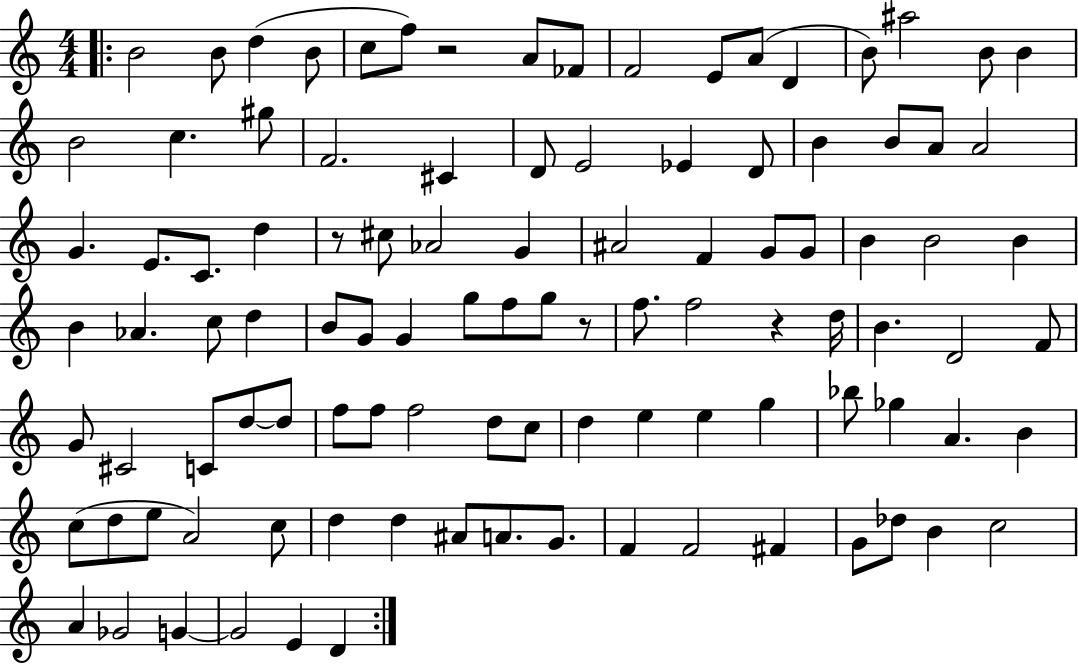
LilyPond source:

{
  \clef treble
  \numericTimeSignature
  \time 4/4
  \key c \major
  \repeat volta 2 { \bar ".|:" b'2 b'8 d''4( b'8 | c''8 f''8) r2 a'8 fes'8 | f'2 e'8 a'8( d'4 | b'8) ais''2 b'8 b'4 | \break b'2 c''4. gis''8 | f'2. cis'4 | d'8 e'2 ees'4 d'8 | b'4 b'8 a'8 a'2 | \break g'4. e'8. c'8. d''4 | r8 cis''8 aes'2 g'4 | ais'2 f'4 g'8 g'8 | b'4 b'2 b'4 | \break b'4 aes'4. c''8 d''4 | b'8 g'8 g'4 g''8 f''8 g''8 r8 | f''8. f''2 r4 d''16 | b'4. d'2 f'8 | \break g'8 cis'2 c'8 d''8~ d''8 | f''8 f''8 f''2 d''8 c''8 | d''4 e''4 e''4 g''4 | bes''8 ges''4 a'4. b'4 | \break c''8( d''8 e''8 a'2) c''8 | d''4 d''4 ais'8 a'8. g'8. | f'4 f'2 fis'4 | g'8 des''8 b'4 c''2 | \break a'4 ges'2 g'4~ | g'2 e'4 d'4 | }
}